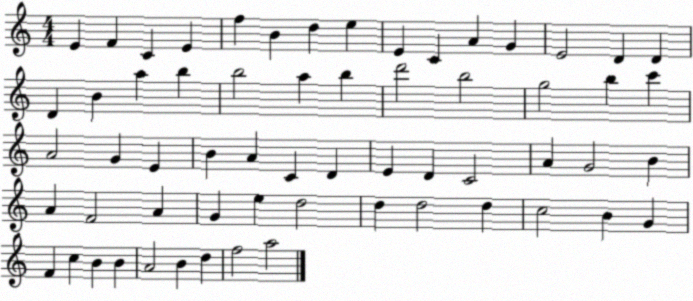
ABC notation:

X:1
T:
M:4/4
L:1/8
K:C
E2 F2 C2 E2 | f2 B2 d2 e2 | E2 C2 A2 G2 | E4 D2 D2 |
D2 B2 a2 b2 | b4 a2 b2 | d'4 b4 | g4 b2 c'2 |
A4 G2 E2 | B2 A2 C2 D2 | E2 D2 C4 | A2 G4 B2 |
A2 F4 A2 | G2 e2 d4 | d2 d4 d2 | c4 B2 G2 |
F2 c2 B2 B2 | A4 B2 d2 | f4 a4 |]